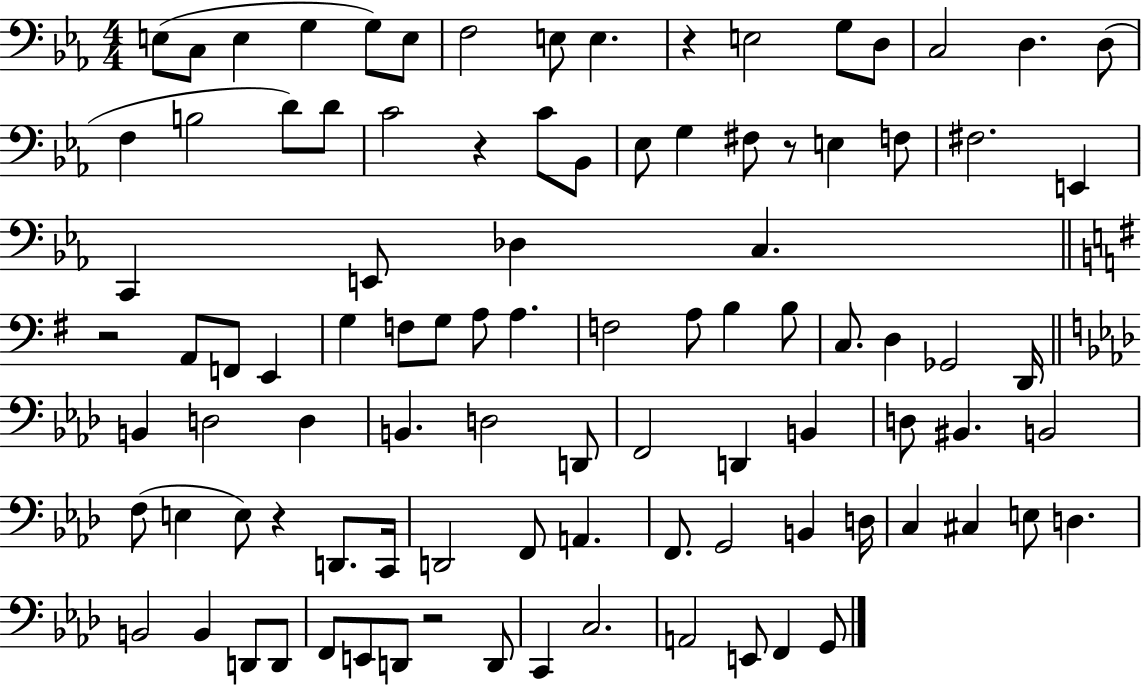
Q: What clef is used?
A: bass